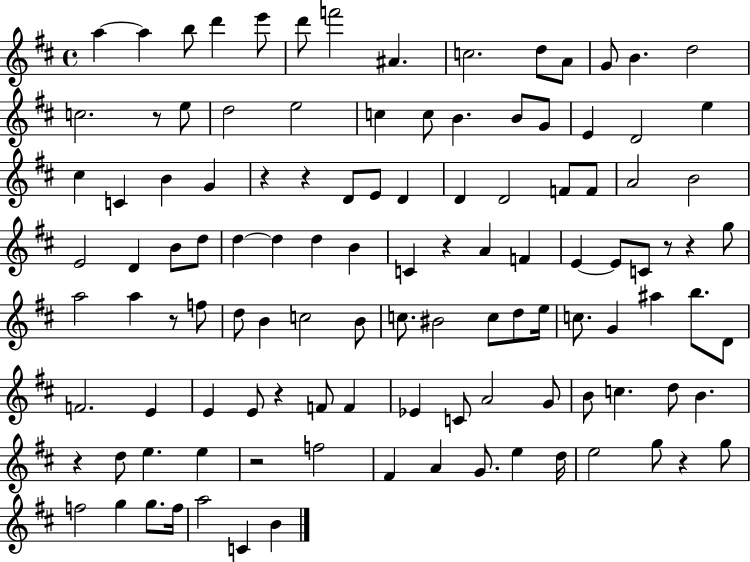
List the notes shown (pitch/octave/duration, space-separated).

A5/q A5/q B5/e D6/q E6/e D6/e F6/h A#4/q. C5/h. D5/e A4/e G4/e B4/q. D5/h C5/h. R/e E5/e D5/h E5/h C5/q C5/e B4/q. B4/e G4/e E4/q D4/h E5/q C#5/q C4/q B4/q G4/q R/q R/q D4/e E4/e D4/q D4/q D4/h F4/e F4/e A4/h B4/h E4/h D4/q B4/e D5/e D5/q D5/q D5/q B4/q C4/q R/q A4/q F4/q E4/q E4/e C4/e R/e R/q G5/e A5/h A5/q R/e F5/e D5/e B4/q C5/h B4/e C5/e. B#4/h C5/e D5/e E5/s C5/e. G4/q A#5/q B5/e. D4/e F4/h. E4/q E4/q E4/e R/q F4/e F4/q Eb4/q C4/e A4/h G4/e B4/e C5/q. D5/e B4/q. R/q D5/e E5/q. E5/q R/h F5/h F#4/q A4/q G4/e. E5/q D5/s E5/h G5/e R/q G5/e F5/h G5/q G5/e. F5/s A5/h C4/q B4/q